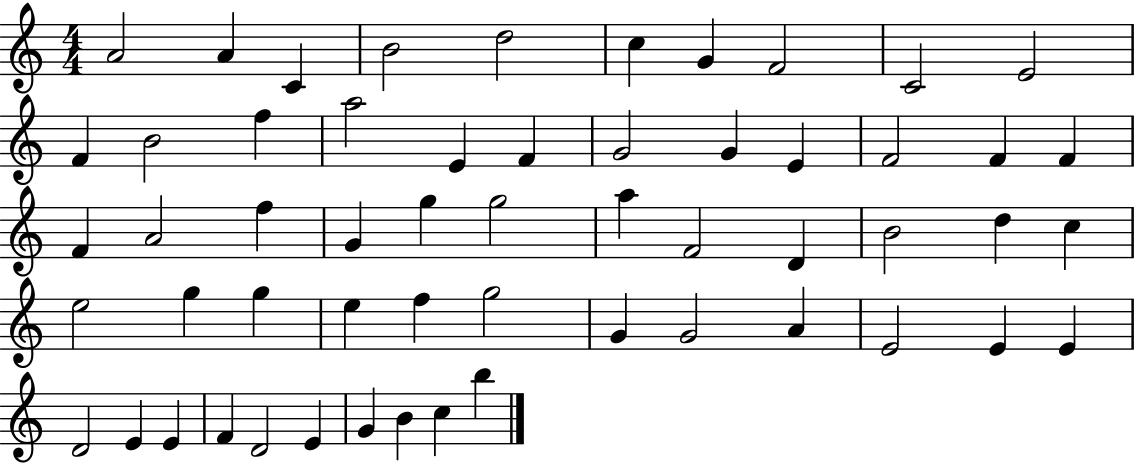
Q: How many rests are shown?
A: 0